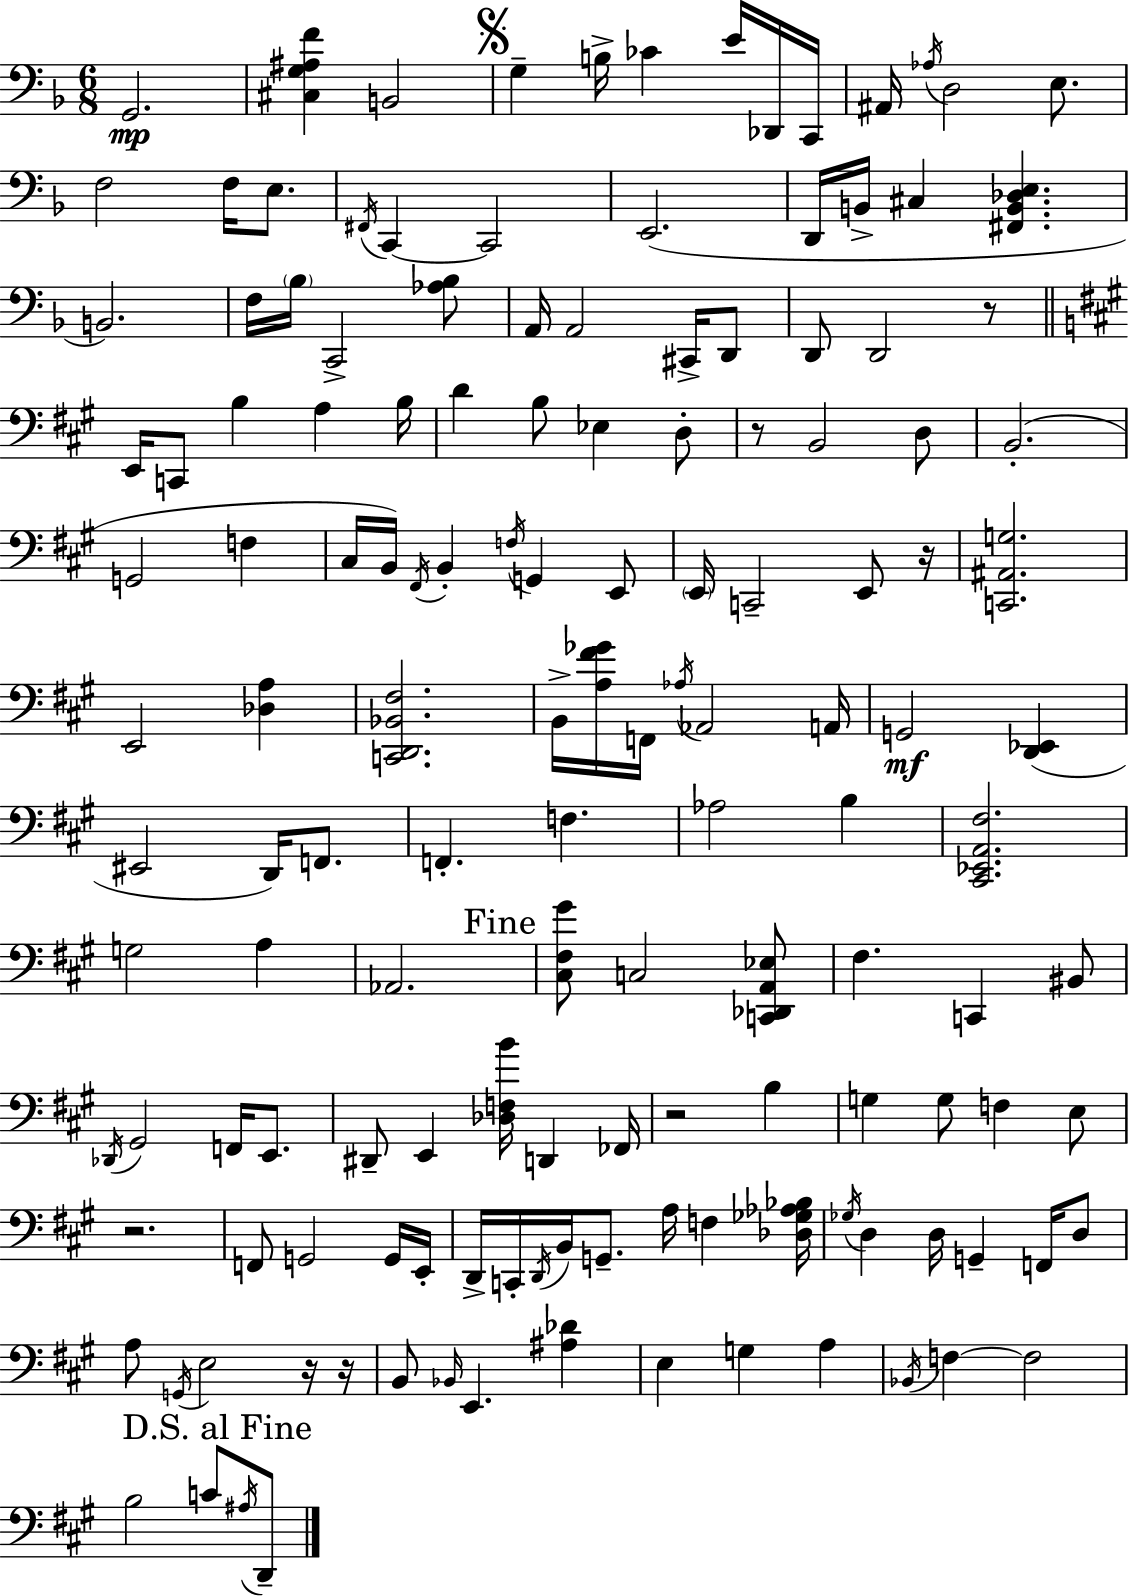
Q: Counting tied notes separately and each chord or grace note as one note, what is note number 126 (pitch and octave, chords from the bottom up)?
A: E2